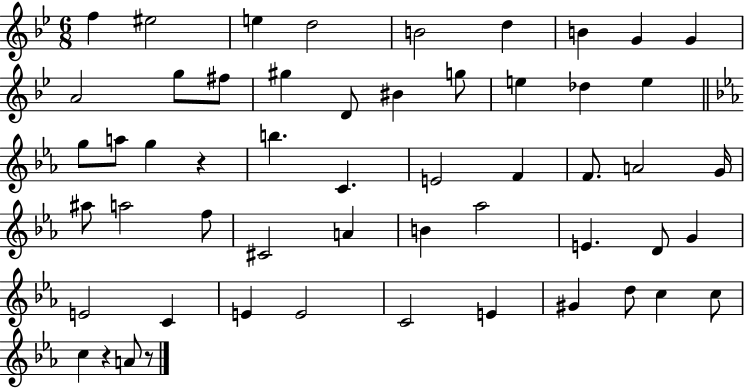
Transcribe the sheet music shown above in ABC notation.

X:1
T:
M:6/8
L:1/8
K:Bb
f2 ^e4 | =e2 d4 | =B4 d2 | =B2 G2 G2 |
A4 g ^f | ^g2 D ^B2 =g | =e2 _d2 =e2 ||
K:Eb
g =a g2 z2 | =b3 C3 | =E4 F2 | F3/2 =A4 G/2 |
^a =a4 f | ^C4 =A2 | =B2 a4 | =E3 D G2 |
=E4 C2 | =E2 =E4 | C4 =E2 | ^G2 d c2 c |
c2 z2 =A z |]